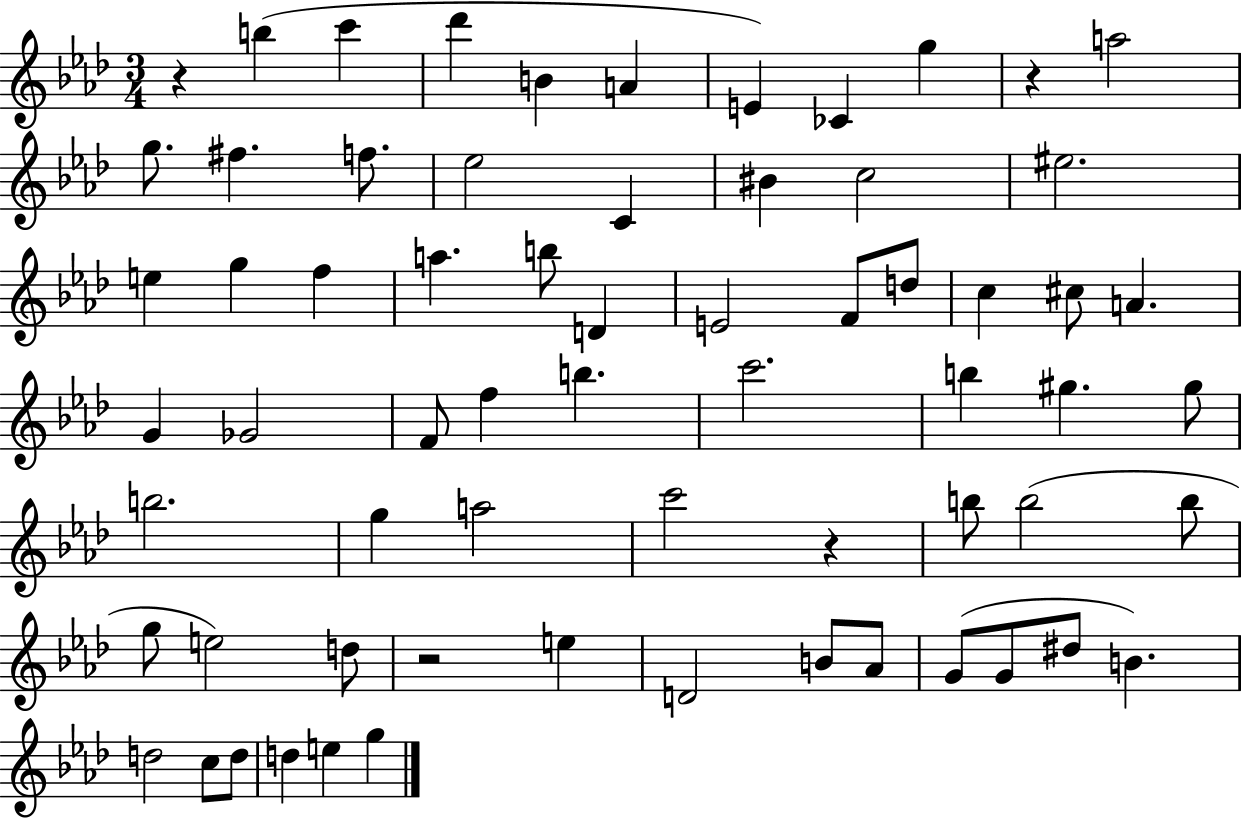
{
  \clef treble
  \numericTimeSignature
  \time 3/4
  \key aes \major
  r4 b''4( c'''4 | des'''4 b'4 a'4 | e'4) ces'4 g''4 | r4 a''2 | \break g''8. fis''4. f''8. | ees''2 c'4 | bis'4 c''2 | eis''2. | \break e''4 g''4 f''4 | a''4. b''8 d'4 | e'2 f'8 d''8 | c''4 cis''8 a'4. | \break g'4 ges'2 | f'8 f''4 b''4. | c'''2. | b''4 gis''4. gis''8 | \break b''2. | g''4 a''2 | c'''2 r4 | b''8 b''2( b''8 | \break g''8 e''2) d''8 | r2 e''4 | d'2 b'8 aes'8 | g'8( g'8 dis''8 b'4.) | \break d''2 c''8 d''8 | d''4 e''4 g''4 | \bar "|."
}